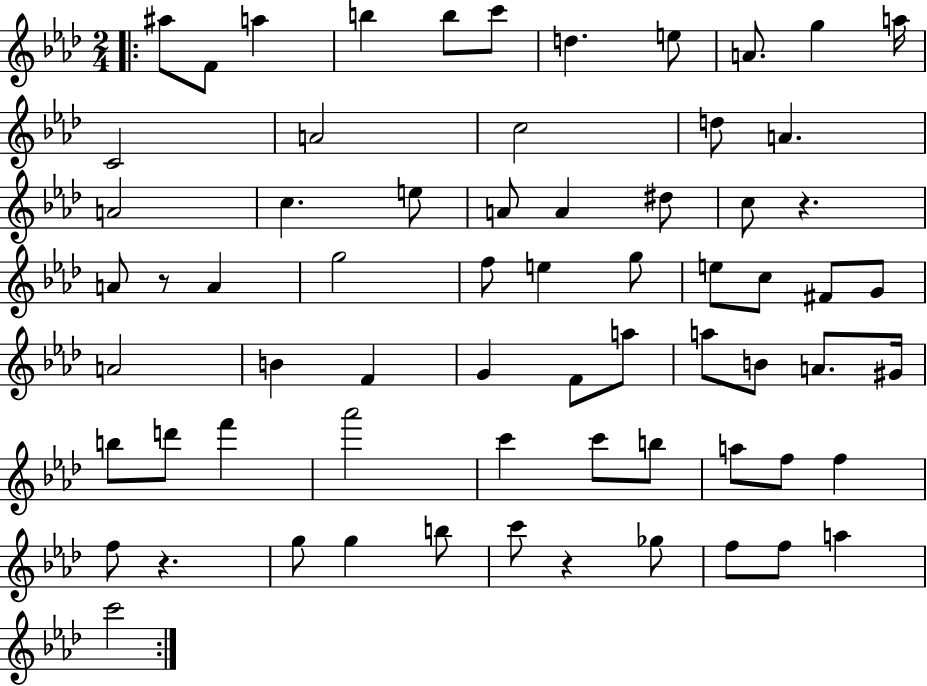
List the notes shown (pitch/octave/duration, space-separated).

A#5/e F4/e A5/q B5/q B5/e C6/e D5/q. E5/e A4/e. G5/q A5/s C4/h A4/h C5/h D5/e A4/q. A4/h C5/q. E5/e A4/e A4/q D#5/e C5/e R/q. A4/e R/e A4/q G5/h F5/e E5/q G5/e E5/e C5/e F#4/e G4/e A4/h B4/q F4/q G4/q F4/e A5/e A5/e B4/e A4/e. G#4/s B5/e D6/e F6/q Ab6/h C6/q C6/e B5/e A5/e F5/e F5/q F5/e R/q. G5/e G5/q B5/e C6/e R/q Gb5/e F5/e F5/e A5/q C6/h